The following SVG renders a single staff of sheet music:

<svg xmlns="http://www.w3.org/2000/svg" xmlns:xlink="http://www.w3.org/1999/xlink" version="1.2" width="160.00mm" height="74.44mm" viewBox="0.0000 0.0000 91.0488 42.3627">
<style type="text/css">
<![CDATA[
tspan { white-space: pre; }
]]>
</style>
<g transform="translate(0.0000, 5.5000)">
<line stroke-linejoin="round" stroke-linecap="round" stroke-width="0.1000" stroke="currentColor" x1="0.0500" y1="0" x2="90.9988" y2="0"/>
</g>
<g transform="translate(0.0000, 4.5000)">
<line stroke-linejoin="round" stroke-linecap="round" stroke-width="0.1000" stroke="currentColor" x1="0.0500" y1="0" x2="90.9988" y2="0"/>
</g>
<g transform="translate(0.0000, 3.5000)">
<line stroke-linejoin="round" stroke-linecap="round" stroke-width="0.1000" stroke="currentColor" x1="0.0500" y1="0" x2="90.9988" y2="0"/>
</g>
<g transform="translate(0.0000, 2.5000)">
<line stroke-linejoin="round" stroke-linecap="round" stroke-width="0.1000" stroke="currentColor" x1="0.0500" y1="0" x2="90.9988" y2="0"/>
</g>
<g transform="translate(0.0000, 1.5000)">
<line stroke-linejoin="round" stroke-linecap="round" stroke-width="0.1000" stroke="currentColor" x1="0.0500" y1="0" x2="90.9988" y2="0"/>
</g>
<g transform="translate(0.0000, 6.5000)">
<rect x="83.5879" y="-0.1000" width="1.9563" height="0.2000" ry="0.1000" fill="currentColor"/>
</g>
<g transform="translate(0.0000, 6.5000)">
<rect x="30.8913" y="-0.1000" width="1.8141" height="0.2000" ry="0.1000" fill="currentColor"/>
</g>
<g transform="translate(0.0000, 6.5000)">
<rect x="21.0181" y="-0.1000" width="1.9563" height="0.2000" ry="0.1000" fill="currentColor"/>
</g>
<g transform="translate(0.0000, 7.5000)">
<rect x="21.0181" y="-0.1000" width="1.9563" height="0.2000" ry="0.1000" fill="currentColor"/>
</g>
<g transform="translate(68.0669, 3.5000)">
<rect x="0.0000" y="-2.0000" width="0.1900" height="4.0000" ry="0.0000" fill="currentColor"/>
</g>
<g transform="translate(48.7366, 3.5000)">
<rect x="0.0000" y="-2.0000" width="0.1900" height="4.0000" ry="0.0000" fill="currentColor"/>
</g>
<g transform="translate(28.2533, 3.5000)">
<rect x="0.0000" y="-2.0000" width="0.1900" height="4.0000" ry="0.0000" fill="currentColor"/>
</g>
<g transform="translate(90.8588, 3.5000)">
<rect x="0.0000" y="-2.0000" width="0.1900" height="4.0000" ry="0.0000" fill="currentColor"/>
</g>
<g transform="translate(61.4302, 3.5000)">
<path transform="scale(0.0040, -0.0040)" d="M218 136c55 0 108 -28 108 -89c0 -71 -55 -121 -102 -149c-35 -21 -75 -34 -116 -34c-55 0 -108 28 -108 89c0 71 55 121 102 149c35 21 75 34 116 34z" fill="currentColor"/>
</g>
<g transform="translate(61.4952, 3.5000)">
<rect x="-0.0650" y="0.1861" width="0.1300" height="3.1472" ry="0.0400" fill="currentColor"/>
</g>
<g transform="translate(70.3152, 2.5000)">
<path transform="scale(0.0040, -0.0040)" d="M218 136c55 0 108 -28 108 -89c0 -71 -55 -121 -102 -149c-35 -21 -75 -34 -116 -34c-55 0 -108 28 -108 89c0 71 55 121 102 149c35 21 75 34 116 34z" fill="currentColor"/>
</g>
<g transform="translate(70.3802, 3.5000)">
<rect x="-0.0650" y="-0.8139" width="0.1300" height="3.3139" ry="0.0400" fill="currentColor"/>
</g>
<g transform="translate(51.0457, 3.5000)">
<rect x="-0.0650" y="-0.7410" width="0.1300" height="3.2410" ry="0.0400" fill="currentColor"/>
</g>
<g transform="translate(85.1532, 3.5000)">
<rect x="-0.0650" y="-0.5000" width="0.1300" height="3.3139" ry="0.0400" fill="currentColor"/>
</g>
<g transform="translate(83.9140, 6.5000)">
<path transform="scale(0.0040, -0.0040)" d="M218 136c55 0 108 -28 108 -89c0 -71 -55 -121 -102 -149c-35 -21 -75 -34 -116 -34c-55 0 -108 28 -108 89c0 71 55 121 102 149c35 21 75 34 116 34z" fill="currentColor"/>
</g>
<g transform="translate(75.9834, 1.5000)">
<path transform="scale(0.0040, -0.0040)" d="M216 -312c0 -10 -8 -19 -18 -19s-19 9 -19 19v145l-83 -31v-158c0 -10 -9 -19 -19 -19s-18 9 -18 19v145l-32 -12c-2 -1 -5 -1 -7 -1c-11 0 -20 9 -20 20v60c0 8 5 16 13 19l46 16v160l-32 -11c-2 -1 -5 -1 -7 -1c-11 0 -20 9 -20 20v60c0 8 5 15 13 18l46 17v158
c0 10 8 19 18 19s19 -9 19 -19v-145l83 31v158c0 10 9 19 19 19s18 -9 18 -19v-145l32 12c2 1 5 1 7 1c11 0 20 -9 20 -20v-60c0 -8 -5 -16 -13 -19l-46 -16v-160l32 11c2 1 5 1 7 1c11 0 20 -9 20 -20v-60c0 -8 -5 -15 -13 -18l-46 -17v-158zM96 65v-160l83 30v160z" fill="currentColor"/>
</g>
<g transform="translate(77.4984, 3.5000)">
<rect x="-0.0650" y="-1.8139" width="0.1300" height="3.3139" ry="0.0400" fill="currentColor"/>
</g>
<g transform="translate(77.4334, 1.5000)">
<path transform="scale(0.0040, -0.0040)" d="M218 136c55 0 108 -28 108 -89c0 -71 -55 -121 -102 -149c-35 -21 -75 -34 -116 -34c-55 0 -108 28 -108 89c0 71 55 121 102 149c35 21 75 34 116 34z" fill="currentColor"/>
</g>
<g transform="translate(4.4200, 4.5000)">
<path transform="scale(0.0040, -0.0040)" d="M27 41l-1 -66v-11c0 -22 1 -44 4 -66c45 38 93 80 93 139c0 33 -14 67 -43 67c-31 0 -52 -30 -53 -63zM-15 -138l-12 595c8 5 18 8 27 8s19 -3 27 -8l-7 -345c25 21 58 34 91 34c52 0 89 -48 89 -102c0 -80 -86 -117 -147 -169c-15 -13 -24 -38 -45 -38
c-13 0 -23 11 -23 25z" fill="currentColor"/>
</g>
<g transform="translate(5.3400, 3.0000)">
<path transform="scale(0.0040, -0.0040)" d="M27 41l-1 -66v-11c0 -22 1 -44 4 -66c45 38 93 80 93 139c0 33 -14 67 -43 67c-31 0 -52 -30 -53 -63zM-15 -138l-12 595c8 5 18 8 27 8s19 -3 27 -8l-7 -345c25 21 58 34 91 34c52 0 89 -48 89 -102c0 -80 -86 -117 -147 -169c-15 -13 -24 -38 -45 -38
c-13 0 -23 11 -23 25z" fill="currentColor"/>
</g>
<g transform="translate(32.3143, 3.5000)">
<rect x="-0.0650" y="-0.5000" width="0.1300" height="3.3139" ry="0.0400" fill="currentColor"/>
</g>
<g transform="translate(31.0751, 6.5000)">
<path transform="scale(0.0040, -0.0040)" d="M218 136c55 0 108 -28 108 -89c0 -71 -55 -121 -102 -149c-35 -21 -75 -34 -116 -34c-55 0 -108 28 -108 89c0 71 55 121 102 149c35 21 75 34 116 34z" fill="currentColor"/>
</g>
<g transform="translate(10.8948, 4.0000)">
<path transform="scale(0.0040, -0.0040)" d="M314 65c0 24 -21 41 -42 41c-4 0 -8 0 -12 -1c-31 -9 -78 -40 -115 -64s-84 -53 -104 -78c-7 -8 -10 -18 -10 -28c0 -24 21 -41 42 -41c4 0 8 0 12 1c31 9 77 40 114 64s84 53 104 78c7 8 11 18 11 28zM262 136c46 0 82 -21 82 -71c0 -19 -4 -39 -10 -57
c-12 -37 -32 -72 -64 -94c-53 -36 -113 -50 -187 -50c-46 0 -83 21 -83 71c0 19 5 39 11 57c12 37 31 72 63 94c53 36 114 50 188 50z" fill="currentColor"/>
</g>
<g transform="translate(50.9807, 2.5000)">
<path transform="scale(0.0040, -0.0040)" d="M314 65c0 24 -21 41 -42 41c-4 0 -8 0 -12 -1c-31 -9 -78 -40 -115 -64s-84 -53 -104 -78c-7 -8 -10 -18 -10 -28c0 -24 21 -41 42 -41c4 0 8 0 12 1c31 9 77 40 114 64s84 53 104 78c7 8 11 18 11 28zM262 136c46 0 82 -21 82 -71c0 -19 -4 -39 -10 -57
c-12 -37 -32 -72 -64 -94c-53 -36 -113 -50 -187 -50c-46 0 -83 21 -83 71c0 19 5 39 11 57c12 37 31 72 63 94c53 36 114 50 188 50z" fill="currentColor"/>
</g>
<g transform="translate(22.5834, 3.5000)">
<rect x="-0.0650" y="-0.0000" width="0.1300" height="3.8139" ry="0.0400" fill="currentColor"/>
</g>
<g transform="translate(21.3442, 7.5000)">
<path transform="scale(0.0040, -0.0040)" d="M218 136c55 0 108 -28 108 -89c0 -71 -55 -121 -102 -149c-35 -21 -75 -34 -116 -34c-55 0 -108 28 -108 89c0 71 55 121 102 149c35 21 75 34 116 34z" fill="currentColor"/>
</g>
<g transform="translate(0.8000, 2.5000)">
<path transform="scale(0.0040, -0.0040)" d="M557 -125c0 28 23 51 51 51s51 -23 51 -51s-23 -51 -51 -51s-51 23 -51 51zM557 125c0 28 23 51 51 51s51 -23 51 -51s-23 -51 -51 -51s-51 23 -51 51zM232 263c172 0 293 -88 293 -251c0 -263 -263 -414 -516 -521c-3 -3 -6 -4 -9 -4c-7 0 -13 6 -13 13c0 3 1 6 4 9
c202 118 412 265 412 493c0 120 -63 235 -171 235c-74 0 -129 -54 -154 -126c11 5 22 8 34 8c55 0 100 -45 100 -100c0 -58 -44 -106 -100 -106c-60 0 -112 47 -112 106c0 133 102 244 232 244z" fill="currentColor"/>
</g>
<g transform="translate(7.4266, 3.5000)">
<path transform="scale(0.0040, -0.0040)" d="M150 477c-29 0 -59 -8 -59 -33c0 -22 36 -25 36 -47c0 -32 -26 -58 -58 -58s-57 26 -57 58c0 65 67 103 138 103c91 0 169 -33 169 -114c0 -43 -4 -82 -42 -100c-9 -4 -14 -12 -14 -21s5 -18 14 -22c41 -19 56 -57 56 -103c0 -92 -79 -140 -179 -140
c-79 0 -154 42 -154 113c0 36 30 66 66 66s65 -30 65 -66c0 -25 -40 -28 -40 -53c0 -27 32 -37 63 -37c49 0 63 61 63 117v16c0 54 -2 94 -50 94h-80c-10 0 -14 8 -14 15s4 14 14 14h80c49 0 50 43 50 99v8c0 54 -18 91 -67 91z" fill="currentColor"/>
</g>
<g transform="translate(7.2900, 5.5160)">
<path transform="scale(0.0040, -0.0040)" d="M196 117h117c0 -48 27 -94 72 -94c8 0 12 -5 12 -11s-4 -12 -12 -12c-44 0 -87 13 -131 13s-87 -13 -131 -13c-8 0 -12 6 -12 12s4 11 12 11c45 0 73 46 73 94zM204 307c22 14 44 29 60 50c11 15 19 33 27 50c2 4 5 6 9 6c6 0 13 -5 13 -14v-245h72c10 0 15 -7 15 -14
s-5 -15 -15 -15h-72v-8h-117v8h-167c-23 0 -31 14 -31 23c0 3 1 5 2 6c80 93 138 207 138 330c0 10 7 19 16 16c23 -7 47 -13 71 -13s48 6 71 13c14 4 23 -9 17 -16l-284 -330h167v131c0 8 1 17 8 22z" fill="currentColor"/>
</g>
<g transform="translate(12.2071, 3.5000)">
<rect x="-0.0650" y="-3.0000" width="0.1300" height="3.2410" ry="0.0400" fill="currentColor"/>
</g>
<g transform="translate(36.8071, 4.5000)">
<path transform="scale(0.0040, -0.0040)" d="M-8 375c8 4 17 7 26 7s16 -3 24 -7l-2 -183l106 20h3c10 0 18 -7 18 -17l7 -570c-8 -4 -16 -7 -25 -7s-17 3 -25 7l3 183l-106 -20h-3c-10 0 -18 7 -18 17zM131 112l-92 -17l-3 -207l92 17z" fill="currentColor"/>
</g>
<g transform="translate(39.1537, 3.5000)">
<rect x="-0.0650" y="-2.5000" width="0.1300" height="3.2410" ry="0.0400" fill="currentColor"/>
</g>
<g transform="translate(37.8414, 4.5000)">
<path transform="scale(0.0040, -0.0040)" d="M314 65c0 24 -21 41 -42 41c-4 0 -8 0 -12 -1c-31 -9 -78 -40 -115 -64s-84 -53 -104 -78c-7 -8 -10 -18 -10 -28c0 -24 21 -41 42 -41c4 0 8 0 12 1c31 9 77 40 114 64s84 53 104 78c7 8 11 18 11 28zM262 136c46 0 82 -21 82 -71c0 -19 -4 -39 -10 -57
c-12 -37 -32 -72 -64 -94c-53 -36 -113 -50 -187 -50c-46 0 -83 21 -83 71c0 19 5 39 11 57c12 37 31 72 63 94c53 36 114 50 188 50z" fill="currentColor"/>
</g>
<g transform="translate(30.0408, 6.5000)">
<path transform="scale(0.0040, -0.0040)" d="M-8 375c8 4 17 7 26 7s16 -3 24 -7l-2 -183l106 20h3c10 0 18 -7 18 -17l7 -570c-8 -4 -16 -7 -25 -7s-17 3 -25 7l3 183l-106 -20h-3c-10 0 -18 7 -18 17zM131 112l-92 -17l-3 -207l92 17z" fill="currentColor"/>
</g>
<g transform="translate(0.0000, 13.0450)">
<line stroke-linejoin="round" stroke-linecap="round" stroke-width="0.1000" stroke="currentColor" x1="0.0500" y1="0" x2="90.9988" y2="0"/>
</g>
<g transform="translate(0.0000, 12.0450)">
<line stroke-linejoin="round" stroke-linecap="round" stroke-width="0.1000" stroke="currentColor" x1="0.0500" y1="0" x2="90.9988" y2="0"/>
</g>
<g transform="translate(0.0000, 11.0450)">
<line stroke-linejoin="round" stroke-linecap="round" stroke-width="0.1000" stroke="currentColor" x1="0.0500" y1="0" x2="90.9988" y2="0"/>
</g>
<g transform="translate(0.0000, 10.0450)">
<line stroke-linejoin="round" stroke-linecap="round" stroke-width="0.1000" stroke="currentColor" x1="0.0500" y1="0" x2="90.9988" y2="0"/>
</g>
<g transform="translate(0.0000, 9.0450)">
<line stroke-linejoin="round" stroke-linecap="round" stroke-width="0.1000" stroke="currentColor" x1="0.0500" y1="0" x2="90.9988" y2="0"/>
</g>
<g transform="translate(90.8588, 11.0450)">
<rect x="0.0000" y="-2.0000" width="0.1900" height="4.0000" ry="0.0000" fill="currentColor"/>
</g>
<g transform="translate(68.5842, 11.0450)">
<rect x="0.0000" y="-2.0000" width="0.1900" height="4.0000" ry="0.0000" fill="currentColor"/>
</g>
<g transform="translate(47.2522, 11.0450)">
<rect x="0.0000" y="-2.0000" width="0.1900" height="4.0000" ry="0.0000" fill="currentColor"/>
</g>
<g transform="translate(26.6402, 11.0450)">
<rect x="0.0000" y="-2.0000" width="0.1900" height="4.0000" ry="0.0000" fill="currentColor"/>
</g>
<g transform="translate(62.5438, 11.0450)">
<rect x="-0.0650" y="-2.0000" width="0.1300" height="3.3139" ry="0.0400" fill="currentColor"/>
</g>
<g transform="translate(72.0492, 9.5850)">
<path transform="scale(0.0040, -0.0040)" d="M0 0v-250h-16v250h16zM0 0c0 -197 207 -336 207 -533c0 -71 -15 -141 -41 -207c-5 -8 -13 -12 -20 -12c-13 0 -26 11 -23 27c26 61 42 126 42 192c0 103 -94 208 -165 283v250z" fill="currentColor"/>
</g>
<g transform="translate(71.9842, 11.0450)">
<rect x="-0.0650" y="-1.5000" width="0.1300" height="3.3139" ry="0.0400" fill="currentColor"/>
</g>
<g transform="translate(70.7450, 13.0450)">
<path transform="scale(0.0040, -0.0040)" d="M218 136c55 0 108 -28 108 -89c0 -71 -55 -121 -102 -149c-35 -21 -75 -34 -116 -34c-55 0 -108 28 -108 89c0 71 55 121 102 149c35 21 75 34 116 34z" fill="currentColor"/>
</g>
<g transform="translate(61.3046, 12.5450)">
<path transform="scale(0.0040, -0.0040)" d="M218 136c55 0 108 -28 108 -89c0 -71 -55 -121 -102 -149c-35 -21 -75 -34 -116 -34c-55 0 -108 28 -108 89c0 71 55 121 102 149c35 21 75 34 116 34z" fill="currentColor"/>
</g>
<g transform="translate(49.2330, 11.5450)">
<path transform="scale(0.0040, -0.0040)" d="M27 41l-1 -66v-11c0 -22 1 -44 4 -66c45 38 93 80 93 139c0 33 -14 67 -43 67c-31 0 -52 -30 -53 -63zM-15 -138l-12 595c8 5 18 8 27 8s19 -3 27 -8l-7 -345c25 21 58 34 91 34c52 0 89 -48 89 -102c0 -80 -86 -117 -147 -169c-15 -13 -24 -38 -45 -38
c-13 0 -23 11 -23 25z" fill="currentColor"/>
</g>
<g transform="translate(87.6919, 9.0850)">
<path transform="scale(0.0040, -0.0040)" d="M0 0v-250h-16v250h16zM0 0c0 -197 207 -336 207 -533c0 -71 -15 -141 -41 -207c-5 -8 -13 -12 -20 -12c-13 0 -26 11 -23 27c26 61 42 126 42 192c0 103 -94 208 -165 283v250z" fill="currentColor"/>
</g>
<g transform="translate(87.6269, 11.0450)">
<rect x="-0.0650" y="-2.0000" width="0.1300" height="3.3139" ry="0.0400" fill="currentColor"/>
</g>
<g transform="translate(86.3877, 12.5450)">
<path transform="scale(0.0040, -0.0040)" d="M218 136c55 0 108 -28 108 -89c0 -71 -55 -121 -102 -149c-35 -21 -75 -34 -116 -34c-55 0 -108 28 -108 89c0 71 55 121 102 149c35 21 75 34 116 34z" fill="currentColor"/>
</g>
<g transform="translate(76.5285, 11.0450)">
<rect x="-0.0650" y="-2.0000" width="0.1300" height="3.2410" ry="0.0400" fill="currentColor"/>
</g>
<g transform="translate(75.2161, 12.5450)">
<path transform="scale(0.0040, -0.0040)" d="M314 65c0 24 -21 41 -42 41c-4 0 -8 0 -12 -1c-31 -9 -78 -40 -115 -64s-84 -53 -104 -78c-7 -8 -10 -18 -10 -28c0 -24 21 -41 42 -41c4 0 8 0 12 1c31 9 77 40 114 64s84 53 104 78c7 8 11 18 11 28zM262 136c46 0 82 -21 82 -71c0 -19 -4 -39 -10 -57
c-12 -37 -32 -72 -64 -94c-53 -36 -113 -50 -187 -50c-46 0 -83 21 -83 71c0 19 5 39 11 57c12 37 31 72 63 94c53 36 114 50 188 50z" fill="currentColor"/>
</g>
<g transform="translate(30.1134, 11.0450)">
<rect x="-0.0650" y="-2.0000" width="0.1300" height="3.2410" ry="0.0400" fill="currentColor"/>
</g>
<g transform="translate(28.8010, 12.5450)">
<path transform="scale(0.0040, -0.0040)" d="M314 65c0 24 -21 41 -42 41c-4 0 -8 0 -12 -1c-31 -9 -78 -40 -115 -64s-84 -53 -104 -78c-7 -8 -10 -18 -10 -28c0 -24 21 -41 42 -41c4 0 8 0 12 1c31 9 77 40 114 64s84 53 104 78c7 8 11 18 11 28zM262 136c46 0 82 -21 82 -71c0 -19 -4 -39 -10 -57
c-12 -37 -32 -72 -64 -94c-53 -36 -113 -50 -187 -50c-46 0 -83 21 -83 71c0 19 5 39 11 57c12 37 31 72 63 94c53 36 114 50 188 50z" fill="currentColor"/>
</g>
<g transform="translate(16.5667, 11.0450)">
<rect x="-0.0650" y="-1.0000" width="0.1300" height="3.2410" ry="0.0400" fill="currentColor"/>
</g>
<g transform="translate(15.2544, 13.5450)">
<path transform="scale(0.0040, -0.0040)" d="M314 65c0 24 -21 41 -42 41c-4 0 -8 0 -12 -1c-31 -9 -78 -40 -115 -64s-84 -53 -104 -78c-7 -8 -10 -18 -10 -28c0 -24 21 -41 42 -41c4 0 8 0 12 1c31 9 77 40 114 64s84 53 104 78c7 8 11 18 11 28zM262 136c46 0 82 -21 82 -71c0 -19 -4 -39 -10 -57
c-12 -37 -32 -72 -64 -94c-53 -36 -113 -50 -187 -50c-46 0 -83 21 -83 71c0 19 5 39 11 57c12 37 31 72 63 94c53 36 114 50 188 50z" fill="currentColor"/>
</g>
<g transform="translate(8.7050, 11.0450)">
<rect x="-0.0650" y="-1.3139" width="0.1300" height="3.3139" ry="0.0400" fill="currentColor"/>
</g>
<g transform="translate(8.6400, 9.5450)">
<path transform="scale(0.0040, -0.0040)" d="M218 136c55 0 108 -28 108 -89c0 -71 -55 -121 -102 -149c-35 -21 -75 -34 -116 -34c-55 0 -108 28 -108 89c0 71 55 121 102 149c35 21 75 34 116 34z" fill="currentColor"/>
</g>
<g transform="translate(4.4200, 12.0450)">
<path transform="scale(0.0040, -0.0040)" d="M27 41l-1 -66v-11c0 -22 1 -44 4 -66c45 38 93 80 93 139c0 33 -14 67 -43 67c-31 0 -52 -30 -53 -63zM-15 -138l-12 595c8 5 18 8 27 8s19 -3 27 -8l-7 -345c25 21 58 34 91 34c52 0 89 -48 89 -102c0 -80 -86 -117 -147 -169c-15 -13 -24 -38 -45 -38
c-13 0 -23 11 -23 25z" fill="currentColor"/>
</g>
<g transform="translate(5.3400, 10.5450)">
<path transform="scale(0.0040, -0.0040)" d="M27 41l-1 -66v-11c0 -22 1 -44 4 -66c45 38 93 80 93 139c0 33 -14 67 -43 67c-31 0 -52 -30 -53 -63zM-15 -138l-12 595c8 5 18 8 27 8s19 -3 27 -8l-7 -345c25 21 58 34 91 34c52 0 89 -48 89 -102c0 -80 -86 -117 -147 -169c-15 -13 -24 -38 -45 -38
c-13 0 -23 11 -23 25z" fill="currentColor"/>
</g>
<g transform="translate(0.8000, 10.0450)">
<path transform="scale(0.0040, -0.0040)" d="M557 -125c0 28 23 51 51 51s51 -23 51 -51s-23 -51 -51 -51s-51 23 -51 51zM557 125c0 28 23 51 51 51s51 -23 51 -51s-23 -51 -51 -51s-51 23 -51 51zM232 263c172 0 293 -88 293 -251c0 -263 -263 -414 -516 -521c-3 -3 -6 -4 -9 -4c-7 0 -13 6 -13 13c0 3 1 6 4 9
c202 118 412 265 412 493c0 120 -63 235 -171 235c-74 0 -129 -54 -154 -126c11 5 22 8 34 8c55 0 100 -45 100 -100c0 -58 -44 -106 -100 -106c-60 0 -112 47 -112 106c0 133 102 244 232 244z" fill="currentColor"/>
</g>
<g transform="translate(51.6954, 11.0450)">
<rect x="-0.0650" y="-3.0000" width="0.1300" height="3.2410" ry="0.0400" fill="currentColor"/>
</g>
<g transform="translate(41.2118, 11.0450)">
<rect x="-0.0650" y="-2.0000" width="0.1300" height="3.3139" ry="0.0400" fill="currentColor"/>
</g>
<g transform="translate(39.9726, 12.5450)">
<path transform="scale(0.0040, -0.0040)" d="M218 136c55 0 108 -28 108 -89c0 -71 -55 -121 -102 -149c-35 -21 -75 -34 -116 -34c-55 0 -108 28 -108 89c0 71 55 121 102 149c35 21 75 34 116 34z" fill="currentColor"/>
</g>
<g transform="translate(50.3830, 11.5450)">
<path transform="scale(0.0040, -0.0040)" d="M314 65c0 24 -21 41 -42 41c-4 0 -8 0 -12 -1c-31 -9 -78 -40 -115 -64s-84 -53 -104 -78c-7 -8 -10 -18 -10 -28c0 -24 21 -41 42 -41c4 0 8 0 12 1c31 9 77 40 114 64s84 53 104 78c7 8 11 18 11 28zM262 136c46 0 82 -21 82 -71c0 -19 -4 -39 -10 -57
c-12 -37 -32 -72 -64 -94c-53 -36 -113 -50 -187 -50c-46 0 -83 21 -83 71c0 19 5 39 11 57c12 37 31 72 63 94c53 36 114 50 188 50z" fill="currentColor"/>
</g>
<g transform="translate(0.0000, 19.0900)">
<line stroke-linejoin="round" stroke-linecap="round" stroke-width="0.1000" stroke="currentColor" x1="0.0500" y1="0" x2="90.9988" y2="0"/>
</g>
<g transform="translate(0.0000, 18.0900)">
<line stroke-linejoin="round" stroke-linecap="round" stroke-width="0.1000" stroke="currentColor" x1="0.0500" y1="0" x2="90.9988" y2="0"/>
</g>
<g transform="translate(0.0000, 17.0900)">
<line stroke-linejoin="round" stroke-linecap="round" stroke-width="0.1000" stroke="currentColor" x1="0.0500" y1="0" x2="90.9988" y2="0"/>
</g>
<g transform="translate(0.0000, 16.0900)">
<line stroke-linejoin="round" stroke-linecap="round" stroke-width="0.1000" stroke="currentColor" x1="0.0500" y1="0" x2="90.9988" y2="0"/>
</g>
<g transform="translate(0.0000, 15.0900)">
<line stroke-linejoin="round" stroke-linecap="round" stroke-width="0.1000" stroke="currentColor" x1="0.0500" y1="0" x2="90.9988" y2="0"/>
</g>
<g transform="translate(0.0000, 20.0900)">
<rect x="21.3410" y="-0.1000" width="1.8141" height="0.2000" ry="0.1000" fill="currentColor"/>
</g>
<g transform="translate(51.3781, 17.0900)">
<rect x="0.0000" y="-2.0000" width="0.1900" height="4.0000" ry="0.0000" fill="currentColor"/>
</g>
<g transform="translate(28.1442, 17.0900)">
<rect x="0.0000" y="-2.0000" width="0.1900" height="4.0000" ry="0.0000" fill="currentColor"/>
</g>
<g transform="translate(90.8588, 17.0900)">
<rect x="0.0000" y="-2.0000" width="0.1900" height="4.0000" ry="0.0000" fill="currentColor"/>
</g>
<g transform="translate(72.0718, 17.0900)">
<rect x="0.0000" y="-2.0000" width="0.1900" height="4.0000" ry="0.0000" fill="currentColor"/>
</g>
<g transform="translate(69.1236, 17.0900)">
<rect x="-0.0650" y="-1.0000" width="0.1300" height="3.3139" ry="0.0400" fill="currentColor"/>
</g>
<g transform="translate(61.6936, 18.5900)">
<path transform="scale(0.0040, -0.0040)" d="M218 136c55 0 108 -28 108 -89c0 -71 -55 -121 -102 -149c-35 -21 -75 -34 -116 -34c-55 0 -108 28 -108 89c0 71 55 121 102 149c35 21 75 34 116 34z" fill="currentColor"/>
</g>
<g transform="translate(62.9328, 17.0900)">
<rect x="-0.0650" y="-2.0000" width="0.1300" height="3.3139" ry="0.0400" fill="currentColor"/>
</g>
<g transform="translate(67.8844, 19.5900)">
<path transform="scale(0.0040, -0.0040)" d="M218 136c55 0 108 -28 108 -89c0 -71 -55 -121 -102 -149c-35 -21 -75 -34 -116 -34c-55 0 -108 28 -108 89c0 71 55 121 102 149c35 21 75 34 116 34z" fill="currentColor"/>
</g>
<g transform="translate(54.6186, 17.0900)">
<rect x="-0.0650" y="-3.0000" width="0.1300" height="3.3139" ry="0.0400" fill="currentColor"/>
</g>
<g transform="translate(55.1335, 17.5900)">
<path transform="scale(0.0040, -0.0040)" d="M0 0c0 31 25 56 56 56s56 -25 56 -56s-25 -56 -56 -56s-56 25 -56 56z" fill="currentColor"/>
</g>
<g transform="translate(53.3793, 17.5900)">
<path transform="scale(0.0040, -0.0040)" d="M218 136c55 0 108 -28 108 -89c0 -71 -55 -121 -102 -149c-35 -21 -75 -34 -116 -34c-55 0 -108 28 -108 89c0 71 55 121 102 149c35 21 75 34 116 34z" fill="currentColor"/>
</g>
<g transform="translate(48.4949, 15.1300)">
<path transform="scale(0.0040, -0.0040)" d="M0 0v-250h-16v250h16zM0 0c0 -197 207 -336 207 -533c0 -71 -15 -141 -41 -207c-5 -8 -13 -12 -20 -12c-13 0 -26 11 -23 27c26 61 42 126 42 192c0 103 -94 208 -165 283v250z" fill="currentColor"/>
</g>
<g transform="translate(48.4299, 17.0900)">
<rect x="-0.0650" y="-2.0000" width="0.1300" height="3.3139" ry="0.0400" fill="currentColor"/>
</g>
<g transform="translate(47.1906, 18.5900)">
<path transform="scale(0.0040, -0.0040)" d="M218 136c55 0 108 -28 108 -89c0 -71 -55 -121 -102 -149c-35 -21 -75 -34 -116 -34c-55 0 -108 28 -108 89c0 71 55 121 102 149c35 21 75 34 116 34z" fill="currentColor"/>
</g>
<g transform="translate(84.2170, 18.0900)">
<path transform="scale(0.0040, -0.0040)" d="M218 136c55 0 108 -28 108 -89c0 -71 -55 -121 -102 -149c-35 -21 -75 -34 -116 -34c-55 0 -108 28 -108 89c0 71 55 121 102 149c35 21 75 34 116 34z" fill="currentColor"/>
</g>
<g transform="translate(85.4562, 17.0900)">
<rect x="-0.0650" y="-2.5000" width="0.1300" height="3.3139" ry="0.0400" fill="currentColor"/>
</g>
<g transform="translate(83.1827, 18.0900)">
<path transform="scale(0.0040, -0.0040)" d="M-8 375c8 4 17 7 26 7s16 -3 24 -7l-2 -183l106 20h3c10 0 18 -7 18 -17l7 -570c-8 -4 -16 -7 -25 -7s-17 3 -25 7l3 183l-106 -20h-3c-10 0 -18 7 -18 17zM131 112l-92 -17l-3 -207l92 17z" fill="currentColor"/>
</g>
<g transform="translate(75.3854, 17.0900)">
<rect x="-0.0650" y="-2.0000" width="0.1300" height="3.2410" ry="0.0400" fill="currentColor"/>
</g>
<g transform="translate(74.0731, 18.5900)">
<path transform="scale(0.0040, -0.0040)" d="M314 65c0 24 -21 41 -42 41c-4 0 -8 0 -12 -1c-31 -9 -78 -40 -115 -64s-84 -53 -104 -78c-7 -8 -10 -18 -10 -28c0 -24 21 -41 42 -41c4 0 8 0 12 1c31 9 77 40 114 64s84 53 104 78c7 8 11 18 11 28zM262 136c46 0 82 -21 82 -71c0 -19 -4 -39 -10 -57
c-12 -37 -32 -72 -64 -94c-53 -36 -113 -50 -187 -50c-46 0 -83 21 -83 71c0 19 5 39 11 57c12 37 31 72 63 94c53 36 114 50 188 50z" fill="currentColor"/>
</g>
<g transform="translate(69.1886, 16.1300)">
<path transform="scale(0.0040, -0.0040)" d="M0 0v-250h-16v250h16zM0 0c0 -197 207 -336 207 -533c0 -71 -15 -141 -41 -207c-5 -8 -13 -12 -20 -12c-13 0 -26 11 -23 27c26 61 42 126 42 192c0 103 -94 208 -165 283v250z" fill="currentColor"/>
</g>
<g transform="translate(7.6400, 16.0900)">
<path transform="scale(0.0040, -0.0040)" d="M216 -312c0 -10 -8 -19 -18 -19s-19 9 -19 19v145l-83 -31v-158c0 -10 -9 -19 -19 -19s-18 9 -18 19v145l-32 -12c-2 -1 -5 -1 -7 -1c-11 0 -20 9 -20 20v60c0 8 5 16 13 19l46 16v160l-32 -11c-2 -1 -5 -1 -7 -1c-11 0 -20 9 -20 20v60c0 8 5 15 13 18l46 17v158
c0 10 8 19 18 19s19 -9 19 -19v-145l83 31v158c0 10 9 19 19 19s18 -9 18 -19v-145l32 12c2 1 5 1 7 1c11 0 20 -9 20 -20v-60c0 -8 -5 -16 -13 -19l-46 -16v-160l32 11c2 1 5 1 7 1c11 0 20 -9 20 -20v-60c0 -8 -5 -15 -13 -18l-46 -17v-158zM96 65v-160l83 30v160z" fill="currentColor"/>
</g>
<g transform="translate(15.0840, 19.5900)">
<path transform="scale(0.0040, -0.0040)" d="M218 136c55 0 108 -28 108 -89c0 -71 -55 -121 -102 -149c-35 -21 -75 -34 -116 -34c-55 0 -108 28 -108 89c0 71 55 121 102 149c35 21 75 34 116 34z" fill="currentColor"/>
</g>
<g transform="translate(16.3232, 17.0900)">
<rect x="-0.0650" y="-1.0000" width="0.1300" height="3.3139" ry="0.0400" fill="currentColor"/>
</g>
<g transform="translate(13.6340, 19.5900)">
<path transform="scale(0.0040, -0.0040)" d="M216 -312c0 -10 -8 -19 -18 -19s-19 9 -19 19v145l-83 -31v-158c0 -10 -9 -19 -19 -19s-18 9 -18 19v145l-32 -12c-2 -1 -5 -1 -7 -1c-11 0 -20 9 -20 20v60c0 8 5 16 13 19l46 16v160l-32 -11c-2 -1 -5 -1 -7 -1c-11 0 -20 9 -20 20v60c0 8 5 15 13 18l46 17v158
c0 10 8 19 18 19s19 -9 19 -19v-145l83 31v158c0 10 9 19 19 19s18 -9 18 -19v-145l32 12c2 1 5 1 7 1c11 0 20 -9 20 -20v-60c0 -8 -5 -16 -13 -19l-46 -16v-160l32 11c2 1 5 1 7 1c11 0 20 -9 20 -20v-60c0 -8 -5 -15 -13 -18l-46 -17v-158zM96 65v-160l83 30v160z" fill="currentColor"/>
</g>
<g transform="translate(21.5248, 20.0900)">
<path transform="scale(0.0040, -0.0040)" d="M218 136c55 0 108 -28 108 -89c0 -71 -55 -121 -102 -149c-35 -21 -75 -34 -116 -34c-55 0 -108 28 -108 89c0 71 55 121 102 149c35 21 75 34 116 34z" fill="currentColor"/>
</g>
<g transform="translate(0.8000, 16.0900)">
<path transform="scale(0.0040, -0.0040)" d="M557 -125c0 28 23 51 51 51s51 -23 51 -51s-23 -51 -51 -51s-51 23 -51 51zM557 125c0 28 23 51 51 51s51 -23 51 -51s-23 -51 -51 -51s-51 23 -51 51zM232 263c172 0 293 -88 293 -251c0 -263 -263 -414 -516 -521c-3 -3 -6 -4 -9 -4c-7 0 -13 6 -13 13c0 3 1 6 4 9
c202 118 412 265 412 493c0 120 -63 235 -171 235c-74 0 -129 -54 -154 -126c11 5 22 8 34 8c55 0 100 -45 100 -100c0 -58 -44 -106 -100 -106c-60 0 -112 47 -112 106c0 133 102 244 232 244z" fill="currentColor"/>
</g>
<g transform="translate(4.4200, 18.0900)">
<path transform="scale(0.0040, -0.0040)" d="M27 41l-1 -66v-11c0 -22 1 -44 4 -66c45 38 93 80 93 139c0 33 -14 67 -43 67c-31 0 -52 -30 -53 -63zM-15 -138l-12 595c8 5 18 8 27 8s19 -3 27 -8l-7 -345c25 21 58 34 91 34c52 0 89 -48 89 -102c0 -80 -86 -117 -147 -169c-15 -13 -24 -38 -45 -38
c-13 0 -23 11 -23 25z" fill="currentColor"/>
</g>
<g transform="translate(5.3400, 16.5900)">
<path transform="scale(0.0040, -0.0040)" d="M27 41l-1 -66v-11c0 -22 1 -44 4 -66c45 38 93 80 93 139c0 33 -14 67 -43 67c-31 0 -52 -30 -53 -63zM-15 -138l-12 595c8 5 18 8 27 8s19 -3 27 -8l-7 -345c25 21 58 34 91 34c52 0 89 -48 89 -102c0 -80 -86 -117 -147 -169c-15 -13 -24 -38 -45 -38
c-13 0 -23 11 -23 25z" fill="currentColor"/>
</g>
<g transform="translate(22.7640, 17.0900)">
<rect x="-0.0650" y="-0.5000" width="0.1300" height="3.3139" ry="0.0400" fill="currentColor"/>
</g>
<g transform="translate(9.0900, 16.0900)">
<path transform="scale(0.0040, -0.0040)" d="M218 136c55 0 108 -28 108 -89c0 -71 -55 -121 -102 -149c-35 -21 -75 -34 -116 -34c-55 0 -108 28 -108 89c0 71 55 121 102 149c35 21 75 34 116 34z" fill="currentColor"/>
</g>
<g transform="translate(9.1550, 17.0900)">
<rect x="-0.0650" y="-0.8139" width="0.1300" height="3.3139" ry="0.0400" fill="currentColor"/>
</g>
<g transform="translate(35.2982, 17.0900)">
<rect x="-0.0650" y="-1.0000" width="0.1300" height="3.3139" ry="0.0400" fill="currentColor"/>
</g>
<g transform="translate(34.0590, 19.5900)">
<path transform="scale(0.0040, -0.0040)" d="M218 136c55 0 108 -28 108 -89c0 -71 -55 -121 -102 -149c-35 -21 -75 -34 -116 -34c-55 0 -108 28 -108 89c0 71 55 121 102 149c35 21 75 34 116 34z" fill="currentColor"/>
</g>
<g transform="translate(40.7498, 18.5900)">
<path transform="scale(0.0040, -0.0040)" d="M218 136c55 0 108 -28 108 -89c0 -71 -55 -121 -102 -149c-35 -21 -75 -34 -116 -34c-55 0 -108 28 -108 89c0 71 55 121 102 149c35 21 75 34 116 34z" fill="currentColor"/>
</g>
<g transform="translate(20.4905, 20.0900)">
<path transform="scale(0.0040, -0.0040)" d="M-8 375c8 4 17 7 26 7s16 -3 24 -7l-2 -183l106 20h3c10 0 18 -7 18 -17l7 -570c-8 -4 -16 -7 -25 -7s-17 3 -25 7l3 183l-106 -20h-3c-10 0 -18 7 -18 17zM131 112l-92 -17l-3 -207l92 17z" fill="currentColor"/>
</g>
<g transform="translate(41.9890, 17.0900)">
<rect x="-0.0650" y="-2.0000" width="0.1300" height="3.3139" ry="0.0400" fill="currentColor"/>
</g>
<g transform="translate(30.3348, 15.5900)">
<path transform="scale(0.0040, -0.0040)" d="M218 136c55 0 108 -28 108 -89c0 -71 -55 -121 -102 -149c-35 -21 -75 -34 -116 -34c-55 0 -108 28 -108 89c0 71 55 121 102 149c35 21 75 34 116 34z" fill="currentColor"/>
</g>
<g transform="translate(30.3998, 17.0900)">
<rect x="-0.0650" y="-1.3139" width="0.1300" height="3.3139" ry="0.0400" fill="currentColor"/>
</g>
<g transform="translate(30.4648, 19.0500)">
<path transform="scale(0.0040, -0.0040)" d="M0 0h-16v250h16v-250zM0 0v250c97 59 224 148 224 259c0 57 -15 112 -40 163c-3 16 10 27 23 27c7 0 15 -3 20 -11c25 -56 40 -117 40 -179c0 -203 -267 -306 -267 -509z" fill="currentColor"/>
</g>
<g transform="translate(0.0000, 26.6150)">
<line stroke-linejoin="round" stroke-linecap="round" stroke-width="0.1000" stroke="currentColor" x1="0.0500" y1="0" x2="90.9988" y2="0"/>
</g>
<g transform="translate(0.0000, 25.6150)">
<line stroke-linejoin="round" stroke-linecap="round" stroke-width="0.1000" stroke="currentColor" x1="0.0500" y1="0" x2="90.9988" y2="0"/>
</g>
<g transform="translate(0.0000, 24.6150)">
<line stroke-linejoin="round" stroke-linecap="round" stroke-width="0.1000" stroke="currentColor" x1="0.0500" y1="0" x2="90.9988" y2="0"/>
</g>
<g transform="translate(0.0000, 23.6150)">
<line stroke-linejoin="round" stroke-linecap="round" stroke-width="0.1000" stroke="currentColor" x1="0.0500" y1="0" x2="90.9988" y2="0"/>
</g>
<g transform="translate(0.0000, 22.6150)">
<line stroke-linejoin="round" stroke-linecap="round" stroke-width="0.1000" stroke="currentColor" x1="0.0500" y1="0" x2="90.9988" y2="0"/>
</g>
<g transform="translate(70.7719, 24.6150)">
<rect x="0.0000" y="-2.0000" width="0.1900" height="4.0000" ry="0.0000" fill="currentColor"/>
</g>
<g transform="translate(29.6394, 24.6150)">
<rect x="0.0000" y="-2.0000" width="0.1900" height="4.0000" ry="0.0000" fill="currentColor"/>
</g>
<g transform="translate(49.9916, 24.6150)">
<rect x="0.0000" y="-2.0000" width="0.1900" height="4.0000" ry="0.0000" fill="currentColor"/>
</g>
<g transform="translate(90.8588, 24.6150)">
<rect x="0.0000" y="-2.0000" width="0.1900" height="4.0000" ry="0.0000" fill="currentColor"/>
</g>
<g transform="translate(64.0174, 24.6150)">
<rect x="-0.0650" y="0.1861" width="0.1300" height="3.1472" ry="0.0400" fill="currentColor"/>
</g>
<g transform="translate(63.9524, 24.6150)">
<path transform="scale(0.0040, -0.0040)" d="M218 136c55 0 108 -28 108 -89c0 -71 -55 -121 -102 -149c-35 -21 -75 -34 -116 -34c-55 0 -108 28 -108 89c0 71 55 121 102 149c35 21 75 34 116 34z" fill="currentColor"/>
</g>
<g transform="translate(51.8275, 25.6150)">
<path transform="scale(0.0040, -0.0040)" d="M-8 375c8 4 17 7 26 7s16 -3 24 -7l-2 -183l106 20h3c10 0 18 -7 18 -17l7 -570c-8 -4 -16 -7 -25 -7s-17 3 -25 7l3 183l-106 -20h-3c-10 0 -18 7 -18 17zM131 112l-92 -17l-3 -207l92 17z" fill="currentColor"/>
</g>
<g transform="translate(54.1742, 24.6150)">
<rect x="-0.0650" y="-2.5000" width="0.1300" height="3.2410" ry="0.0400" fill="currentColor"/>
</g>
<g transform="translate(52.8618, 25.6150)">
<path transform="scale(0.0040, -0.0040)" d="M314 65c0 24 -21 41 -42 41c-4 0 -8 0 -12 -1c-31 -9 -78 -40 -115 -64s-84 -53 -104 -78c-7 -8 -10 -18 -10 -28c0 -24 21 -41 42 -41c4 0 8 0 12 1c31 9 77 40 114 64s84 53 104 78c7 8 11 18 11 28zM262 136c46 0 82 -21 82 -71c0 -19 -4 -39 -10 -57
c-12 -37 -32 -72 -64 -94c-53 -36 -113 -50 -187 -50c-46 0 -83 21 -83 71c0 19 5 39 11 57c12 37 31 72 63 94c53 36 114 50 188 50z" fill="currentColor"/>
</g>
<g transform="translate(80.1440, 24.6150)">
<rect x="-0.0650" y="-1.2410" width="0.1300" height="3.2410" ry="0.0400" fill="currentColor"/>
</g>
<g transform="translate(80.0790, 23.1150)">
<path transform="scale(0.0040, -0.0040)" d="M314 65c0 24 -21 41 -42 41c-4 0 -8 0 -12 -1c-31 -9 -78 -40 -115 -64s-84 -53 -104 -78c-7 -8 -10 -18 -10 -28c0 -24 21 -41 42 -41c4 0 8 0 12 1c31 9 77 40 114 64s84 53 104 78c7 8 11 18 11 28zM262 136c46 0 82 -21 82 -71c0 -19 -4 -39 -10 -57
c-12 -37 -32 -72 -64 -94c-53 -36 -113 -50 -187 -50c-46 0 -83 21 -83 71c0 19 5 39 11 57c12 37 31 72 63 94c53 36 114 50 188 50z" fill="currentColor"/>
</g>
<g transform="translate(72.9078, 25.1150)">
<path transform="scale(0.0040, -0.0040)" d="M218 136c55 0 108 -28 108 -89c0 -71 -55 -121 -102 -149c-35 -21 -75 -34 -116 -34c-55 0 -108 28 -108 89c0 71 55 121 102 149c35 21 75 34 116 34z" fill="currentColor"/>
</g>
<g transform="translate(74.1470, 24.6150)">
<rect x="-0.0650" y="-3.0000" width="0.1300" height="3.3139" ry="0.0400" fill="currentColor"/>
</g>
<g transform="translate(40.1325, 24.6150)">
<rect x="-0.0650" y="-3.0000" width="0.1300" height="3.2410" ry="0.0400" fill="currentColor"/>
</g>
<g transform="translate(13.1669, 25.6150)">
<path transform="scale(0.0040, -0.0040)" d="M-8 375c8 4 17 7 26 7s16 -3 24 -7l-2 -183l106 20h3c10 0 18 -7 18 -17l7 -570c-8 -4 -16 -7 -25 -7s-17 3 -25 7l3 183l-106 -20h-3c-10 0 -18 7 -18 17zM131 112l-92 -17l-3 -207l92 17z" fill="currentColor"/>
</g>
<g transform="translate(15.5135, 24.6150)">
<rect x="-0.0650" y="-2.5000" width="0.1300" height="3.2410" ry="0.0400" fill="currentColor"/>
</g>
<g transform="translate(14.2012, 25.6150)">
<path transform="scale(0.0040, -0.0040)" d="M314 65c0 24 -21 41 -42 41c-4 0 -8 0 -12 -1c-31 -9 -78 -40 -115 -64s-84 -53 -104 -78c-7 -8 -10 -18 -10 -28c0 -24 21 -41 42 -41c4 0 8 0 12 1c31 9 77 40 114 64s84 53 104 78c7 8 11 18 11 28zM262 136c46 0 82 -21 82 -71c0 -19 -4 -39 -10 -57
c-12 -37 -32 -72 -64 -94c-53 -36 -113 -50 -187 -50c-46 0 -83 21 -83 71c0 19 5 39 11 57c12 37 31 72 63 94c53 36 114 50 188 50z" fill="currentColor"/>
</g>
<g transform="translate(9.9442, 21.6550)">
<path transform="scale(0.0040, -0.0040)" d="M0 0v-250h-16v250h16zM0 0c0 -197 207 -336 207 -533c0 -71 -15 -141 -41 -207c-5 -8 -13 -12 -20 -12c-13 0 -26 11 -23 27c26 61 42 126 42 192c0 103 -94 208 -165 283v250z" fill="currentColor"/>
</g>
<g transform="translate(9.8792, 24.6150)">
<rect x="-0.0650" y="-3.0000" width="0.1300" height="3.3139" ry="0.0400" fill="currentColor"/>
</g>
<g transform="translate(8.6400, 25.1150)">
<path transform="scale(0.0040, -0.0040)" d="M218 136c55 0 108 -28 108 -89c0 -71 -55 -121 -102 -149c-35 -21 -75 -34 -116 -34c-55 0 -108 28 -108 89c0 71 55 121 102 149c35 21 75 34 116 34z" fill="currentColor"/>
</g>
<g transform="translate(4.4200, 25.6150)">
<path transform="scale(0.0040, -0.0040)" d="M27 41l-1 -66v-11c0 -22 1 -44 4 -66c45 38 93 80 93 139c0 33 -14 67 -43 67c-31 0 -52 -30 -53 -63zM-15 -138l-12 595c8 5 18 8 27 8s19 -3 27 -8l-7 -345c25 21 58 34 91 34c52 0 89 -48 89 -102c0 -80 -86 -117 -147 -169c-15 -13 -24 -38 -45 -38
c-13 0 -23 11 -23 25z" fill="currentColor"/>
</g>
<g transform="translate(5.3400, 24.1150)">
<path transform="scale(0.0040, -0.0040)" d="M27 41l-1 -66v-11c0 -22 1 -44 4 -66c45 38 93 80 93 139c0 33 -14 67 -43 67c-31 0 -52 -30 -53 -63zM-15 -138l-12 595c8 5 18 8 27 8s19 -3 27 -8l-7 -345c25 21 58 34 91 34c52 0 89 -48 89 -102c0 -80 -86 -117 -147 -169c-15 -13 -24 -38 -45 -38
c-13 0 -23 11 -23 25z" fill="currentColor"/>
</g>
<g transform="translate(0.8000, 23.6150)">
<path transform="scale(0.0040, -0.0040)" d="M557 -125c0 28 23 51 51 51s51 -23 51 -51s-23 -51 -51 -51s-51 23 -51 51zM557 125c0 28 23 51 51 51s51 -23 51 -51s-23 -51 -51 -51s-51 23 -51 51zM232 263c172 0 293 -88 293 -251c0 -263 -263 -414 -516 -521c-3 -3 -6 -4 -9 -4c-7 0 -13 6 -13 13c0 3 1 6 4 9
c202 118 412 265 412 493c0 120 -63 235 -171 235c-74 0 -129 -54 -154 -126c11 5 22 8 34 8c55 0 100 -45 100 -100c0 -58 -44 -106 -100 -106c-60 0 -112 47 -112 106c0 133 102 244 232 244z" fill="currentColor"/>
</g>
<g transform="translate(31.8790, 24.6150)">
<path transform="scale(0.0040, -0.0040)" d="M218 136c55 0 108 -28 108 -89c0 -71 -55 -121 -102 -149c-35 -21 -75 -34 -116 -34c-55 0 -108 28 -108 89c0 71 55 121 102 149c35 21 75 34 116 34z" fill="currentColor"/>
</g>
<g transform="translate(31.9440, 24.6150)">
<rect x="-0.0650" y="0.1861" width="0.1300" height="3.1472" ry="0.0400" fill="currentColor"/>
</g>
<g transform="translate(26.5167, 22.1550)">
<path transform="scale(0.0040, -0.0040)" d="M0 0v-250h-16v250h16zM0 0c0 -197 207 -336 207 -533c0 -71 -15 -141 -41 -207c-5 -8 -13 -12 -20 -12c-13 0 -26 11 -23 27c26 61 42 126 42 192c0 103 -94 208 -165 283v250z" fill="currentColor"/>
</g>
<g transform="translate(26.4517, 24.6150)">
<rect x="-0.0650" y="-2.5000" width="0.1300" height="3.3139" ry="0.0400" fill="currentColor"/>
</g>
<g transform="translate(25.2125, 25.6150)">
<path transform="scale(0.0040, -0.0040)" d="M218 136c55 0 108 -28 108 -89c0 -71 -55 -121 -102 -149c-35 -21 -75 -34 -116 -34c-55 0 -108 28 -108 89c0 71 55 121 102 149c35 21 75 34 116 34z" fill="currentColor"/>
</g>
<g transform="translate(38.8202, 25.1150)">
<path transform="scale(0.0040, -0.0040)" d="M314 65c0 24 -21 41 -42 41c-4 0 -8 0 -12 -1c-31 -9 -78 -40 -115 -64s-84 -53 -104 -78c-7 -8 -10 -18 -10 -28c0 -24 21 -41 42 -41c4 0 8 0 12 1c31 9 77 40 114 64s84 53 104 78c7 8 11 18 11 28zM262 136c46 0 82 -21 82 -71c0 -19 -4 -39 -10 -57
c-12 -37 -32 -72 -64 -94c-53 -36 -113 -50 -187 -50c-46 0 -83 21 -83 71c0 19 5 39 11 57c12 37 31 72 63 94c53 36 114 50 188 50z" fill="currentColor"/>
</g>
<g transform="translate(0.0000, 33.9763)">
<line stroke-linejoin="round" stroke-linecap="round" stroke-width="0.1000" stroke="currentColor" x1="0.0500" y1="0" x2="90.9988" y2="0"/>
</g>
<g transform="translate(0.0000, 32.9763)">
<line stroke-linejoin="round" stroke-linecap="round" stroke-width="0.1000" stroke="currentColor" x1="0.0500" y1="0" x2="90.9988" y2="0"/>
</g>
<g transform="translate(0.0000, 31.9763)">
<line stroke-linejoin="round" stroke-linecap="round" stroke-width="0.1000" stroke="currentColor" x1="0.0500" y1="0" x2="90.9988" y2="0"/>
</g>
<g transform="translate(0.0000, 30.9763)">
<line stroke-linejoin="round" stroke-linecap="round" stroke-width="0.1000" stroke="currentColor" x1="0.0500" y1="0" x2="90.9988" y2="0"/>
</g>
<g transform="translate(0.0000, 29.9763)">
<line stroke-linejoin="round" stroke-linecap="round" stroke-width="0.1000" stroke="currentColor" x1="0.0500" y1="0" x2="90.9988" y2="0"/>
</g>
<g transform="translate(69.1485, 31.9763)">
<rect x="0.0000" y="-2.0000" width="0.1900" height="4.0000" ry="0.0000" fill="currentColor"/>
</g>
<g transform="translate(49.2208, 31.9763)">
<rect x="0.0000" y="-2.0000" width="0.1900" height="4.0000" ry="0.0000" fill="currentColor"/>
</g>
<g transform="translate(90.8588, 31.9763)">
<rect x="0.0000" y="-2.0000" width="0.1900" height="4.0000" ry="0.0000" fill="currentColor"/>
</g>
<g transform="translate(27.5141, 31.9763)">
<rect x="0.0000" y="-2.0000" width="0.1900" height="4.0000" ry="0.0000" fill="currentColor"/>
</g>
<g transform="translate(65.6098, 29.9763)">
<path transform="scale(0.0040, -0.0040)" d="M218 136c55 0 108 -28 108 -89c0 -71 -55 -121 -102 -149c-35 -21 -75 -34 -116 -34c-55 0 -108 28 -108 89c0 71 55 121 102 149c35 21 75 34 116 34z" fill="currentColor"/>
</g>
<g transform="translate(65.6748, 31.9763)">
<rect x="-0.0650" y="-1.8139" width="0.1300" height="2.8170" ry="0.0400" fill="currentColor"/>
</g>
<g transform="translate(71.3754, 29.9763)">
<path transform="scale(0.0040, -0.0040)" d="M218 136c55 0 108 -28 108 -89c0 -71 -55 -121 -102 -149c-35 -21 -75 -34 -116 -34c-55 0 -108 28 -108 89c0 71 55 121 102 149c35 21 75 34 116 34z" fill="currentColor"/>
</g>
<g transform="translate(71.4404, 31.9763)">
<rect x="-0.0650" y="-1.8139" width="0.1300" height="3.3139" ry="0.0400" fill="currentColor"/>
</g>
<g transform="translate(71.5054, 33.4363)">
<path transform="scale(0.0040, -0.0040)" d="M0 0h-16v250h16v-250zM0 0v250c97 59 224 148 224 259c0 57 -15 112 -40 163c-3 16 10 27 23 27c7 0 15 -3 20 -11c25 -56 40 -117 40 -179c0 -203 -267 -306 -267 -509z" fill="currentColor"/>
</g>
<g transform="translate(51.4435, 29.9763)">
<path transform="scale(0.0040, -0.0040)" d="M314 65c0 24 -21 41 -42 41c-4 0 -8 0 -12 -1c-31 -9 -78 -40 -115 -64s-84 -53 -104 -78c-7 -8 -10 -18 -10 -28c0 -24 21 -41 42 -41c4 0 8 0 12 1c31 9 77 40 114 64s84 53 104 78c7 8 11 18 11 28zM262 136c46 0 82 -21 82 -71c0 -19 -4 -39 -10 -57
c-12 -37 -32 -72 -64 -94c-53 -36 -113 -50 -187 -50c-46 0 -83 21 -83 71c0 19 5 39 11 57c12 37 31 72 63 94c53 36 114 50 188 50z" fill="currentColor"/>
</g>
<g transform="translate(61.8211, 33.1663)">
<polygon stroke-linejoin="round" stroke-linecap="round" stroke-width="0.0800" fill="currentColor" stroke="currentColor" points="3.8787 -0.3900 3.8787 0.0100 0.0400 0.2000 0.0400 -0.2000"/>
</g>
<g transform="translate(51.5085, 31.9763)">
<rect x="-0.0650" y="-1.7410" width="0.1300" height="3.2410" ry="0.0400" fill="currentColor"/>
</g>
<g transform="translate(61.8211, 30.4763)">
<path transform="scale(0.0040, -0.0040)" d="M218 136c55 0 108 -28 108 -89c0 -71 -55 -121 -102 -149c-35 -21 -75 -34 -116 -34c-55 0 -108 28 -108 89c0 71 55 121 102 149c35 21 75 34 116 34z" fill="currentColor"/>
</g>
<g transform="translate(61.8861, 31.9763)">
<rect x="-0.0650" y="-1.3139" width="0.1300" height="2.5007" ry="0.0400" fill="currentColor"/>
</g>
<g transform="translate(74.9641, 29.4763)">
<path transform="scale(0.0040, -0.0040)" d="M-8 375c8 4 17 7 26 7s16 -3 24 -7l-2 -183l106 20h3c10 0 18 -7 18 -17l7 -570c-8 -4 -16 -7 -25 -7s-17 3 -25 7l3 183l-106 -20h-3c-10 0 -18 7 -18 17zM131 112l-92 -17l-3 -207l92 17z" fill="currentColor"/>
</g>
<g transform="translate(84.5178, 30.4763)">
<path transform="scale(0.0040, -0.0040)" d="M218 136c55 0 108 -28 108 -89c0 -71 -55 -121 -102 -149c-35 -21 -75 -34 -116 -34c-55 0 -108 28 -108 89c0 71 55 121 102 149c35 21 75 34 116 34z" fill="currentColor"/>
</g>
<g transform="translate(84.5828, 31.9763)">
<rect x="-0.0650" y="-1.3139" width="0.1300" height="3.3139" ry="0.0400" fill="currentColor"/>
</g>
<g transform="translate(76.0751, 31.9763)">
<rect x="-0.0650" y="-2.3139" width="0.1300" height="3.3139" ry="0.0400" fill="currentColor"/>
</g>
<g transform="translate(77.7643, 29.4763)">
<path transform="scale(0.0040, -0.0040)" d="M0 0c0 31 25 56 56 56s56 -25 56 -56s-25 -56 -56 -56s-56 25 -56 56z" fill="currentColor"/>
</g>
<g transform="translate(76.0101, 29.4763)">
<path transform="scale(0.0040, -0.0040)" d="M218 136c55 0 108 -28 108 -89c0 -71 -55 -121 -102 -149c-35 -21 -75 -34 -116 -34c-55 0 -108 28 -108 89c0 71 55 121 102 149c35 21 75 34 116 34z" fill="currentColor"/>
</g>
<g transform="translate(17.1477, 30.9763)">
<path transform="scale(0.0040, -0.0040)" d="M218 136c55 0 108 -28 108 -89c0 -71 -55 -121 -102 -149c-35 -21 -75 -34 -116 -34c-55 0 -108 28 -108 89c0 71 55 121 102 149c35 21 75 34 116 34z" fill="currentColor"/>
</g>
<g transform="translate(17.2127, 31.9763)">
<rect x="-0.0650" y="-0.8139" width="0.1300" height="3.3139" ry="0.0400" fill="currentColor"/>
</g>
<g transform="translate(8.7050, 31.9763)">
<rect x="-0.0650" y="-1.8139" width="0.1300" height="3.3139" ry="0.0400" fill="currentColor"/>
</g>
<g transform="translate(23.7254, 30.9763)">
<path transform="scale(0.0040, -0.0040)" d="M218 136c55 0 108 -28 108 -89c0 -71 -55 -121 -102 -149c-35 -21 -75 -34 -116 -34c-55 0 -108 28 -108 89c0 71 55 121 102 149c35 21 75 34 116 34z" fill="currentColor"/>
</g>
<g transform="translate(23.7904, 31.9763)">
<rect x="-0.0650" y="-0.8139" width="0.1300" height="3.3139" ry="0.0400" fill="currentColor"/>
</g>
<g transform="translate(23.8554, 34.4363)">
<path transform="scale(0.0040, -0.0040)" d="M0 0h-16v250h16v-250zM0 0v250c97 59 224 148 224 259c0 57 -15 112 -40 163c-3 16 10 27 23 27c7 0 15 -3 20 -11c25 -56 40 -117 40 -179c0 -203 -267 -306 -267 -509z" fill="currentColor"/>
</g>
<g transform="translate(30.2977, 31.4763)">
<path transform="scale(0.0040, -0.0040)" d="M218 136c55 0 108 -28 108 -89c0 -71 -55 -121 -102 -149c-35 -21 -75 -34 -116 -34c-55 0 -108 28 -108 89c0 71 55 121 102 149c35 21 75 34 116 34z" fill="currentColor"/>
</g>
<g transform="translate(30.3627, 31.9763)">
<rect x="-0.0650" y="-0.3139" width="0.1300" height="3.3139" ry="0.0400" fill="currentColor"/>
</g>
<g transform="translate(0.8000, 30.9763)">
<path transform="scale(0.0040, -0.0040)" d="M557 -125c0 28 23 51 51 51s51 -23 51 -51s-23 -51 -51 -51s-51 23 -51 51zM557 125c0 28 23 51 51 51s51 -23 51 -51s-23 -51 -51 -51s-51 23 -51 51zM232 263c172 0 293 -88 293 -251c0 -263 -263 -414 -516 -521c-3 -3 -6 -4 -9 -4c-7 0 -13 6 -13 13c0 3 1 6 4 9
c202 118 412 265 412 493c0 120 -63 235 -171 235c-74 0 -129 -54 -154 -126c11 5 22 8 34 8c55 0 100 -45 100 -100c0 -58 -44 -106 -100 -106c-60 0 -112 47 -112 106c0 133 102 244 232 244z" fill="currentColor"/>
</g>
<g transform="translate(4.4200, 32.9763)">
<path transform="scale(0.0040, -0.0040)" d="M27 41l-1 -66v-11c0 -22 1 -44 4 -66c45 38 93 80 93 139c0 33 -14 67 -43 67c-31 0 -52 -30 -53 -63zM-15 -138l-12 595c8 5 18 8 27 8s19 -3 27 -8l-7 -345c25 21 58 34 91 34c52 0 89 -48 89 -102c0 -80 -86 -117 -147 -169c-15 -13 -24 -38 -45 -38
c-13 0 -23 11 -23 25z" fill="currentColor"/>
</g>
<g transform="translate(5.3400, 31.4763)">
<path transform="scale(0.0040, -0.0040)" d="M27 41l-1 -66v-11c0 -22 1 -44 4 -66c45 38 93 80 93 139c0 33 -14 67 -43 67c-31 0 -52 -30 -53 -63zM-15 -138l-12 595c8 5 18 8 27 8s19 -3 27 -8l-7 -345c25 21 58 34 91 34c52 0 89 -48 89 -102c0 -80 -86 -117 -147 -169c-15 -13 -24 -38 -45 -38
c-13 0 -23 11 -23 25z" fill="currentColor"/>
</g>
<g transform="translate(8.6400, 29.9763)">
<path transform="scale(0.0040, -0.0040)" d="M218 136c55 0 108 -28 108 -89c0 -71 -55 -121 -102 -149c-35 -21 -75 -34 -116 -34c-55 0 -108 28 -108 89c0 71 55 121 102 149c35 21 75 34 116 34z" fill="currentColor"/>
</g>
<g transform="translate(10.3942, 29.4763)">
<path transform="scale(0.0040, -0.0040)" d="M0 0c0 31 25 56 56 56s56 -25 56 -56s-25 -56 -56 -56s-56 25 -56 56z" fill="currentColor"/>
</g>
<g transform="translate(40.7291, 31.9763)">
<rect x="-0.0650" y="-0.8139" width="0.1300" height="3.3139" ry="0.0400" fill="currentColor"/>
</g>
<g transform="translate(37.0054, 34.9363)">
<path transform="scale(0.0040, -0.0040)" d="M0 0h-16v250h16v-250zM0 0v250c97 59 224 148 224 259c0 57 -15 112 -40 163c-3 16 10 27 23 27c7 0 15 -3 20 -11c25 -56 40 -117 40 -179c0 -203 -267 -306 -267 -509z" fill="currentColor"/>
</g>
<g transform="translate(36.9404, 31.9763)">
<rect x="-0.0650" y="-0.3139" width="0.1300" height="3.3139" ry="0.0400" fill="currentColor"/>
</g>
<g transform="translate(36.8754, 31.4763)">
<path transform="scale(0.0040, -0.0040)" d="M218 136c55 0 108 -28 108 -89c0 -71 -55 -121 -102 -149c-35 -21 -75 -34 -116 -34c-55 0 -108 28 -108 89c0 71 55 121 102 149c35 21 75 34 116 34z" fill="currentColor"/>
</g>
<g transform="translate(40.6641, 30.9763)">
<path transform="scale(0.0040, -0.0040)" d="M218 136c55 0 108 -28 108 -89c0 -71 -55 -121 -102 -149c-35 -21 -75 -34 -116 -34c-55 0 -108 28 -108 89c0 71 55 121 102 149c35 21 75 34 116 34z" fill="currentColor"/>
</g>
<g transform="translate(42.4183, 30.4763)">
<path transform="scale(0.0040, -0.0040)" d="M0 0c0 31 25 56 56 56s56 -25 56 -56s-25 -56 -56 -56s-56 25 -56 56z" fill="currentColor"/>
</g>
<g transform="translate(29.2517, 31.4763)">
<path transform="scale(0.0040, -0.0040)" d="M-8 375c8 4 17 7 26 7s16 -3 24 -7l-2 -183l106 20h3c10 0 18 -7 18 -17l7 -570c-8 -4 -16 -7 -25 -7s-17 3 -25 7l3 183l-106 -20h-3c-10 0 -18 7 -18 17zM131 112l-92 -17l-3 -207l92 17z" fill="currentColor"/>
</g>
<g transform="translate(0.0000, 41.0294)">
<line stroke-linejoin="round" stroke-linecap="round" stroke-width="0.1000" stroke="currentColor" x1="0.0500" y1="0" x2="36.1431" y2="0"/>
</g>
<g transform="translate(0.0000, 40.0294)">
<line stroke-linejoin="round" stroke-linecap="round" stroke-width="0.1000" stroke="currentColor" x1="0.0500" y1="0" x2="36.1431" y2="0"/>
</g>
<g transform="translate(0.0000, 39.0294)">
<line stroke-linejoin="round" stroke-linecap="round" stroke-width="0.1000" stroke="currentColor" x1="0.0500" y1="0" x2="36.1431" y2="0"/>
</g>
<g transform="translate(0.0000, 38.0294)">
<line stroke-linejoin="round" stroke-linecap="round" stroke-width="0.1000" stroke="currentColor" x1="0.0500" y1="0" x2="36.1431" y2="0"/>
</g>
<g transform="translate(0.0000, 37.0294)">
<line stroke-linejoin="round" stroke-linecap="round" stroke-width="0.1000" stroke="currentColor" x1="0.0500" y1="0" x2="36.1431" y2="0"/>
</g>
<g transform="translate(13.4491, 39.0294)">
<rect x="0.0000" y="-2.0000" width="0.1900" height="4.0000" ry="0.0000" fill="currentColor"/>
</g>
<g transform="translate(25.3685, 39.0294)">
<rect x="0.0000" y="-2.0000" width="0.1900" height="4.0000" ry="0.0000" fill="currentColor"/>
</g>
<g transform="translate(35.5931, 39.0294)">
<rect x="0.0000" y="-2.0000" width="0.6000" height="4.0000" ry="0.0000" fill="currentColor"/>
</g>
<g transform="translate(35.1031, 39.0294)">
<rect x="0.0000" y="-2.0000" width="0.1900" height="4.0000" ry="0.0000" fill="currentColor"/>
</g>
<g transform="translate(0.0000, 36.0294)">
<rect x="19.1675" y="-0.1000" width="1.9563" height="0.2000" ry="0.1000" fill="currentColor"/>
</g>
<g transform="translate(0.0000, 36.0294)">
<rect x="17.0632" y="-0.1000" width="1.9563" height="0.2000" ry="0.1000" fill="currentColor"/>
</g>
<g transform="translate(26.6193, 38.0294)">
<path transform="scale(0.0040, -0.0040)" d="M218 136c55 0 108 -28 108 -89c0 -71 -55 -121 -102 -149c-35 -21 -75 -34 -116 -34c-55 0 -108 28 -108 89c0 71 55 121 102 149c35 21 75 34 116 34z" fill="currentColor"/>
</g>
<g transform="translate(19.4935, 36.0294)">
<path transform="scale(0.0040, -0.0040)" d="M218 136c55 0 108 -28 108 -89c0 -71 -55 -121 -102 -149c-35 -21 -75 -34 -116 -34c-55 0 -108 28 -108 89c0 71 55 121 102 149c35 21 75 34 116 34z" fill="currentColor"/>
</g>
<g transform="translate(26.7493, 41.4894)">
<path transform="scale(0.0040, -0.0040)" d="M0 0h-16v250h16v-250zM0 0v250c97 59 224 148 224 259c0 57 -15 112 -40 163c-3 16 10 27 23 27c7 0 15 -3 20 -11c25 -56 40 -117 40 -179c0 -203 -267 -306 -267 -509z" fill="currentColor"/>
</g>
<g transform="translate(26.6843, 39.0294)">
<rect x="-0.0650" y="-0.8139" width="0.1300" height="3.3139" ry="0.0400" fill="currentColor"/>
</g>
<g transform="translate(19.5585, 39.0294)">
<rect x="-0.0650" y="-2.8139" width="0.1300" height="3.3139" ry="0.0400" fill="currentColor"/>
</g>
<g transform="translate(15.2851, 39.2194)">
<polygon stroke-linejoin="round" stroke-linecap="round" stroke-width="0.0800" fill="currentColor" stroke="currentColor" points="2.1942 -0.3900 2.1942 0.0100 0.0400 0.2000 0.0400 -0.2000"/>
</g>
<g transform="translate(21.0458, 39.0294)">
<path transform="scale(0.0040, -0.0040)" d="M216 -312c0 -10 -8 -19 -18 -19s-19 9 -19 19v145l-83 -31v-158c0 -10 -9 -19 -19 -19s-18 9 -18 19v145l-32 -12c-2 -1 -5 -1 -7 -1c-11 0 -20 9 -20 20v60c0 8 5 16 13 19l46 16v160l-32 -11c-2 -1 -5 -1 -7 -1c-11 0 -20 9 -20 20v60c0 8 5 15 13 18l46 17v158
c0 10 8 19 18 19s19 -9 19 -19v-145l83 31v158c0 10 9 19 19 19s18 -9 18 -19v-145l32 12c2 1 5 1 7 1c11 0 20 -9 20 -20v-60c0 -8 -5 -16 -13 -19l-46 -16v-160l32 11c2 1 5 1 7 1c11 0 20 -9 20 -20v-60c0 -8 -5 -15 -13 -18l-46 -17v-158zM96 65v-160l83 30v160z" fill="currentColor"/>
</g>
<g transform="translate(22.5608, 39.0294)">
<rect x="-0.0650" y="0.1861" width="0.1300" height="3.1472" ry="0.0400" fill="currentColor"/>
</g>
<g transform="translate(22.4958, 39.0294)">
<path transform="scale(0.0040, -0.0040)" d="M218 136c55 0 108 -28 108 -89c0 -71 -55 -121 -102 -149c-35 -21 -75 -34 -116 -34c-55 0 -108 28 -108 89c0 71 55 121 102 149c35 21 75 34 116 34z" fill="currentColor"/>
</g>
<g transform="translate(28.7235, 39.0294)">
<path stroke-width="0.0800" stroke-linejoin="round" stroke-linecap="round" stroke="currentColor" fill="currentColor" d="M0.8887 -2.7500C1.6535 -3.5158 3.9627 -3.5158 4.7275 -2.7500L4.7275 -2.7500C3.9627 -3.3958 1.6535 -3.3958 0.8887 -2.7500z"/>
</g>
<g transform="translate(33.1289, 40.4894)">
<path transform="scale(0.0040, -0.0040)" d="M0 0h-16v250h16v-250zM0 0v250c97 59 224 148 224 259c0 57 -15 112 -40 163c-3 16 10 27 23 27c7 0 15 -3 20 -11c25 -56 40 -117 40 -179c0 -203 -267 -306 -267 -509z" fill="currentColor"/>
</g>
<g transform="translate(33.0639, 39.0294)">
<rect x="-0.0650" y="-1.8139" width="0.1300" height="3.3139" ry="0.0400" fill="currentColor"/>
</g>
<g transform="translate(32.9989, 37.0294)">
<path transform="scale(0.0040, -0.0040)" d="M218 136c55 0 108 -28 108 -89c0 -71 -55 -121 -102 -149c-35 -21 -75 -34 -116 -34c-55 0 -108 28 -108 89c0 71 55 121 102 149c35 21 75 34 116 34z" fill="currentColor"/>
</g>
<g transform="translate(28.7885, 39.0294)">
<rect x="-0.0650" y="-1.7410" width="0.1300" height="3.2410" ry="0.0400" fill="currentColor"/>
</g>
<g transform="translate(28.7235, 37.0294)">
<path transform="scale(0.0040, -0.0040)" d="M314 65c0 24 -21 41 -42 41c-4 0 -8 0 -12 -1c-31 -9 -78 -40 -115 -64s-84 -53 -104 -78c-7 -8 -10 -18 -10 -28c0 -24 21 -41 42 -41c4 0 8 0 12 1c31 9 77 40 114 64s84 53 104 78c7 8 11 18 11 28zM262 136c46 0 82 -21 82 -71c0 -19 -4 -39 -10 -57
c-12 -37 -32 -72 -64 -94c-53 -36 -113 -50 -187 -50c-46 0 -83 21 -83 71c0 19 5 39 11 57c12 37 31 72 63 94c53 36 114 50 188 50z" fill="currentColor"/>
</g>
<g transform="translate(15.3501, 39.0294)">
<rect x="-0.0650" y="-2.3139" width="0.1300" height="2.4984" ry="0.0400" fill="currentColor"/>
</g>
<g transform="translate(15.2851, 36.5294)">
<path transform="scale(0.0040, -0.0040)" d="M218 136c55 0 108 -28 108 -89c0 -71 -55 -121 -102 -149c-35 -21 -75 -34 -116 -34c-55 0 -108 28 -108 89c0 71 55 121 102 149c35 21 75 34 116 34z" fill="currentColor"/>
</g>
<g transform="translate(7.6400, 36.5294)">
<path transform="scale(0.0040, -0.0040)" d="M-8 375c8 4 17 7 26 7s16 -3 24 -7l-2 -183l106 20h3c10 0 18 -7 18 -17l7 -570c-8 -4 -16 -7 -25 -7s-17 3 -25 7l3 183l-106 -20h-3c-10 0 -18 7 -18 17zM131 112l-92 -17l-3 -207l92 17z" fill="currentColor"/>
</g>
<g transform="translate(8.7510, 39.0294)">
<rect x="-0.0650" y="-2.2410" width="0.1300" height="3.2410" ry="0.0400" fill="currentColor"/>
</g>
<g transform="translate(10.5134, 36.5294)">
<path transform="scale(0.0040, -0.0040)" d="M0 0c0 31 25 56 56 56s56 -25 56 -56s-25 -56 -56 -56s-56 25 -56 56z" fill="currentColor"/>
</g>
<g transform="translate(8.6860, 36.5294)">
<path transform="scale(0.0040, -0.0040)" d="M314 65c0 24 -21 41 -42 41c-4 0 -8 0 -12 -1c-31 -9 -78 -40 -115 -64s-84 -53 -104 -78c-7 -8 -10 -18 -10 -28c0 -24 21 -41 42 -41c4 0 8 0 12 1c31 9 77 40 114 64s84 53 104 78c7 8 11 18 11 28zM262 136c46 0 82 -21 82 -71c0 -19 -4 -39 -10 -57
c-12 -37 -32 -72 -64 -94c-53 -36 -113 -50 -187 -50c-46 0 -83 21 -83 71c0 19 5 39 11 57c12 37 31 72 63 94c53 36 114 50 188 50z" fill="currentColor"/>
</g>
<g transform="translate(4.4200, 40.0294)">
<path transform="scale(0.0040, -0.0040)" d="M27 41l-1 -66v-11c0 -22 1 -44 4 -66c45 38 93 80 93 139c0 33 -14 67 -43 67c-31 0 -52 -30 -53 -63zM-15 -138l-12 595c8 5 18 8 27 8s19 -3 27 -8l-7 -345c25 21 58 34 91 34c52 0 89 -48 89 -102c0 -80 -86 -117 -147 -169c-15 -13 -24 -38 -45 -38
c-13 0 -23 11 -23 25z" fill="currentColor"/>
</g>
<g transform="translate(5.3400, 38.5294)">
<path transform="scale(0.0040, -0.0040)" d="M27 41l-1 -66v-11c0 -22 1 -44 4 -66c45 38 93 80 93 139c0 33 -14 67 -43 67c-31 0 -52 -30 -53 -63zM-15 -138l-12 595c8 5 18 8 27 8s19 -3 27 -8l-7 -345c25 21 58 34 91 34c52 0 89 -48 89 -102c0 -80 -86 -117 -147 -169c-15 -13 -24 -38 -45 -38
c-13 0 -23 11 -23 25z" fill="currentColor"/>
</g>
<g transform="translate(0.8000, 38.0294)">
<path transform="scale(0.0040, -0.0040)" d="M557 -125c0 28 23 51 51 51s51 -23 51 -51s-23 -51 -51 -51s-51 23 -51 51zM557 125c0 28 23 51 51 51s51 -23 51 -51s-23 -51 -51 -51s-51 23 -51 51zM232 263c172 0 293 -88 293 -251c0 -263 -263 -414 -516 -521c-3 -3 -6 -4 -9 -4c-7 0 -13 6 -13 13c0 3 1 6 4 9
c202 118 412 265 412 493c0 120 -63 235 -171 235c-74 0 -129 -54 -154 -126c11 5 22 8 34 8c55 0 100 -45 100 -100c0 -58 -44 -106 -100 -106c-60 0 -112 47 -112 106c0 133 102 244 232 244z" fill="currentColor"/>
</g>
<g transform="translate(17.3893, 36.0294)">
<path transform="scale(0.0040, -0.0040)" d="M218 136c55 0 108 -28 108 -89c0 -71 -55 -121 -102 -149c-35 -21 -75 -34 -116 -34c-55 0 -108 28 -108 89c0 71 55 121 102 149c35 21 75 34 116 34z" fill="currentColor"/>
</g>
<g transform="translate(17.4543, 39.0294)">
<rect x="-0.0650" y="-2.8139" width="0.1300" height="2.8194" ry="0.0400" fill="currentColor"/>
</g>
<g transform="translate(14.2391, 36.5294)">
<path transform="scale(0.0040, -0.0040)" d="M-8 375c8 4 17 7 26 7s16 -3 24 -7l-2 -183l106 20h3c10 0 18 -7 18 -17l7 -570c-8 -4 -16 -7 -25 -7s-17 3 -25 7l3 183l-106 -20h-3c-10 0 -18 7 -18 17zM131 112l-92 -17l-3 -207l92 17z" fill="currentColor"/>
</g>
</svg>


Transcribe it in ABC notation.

X:1
T:
M:3/4
L:1/8
K:Bb clef=bass
C,4 C,,2 | =E,,2 =B,,4 | F,4 D,2 | F,2 ^A,2 E,,2 |
G,2 F,,4 | A,,4 A,,2 | _C,4 A,,2 | G,, A,,4 A,, |
^F,2 ^F,,2 =E,,2 | G, F,,2 A,,2 A,, | C,3 A,,2 F,, | A,,4 =B,,2 |
C, =B,,4 =B,, | D,2 C,4 | =B,,4 D,2 | C,2 G,4 |
A,3 F,2 F, | =E,2 =E, F,3 | A,4 G, A, | A, =B,3 G,2 |
=B,6 | =B, C C2 ^D,2 | F, A,4- A, |]